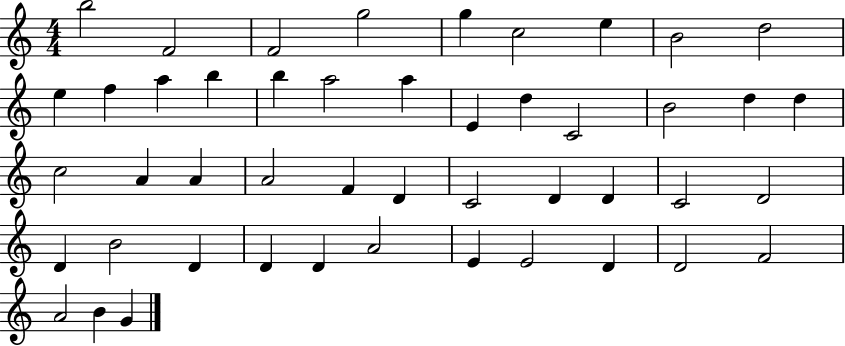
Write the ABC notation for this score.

X:1
T:
M:4/4
L:1/8
K:C
b4 F4 | F4 g4 | g2 c4 e2 | B4 d4 |
e2 f2 a2 b2 | b2 a4 a2 | E2 d2 C4 | B4 d2 d2 |
c4 A2 A2 | A4 F2 D2 | C4 D2 D2 | C4 D4 |
D2 B4 D2 | D2 D2 A4 | E2 E4 D2 | D4 F4 |
A4 B2 G2 |]